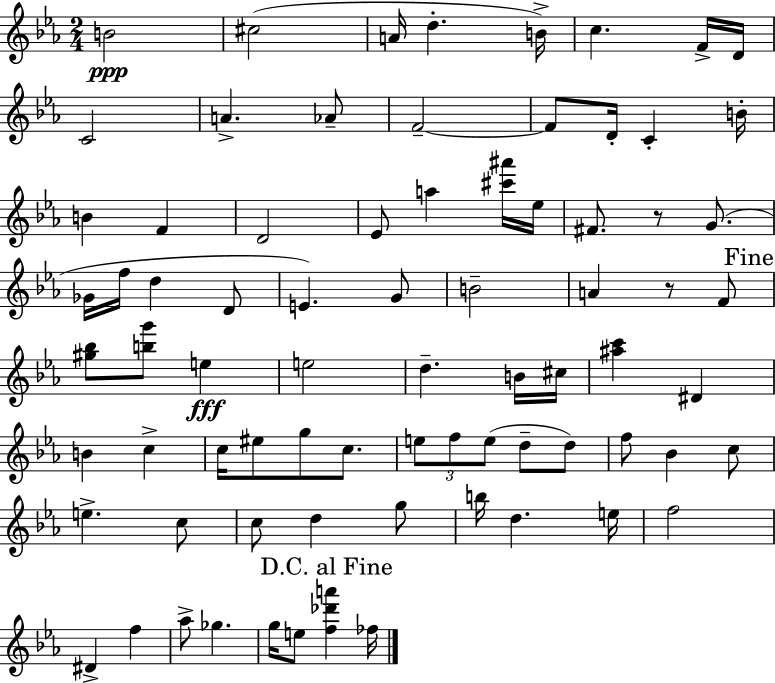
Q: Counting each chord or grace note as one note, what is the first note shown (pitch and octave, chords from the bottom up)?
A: B4